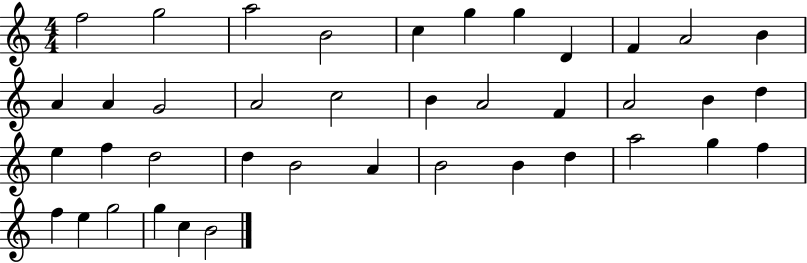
{
  \clef treble
  \numericTimeSignature
  \time 4/4
  \key c \major
  f''2 g''2 | a''2 b'2 | c''4 g''4 g''4 d'4 | f'4 a'2 b'4 | \break a'4 a'4 g'2 | a'2 c''2 | b'4 a'2 f'4 | a'2 b'4 d''4 | \break e''4 f''4 d''2 | d''4 b'2 a'4 | b'2 b'4 d''4 | a''2 g''4 f''4 | \break f''4 e''4 g''2 | g''4 c''4 b'2 | \bar "|."
}